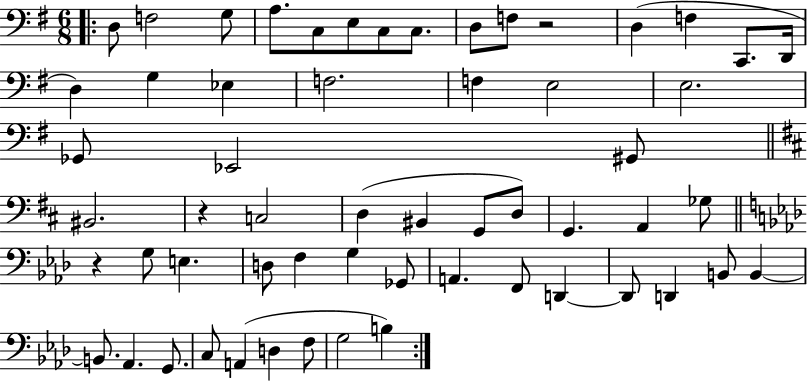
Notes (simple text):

D3/e F3/h G3/e A3/e. C3/e E3/e C3/e C3/e. D3/e F3/e R/h D3/q F3/q C2/e. D2/s D3/q G3/q Eb3/q F3/h. F3/q E3/h E3/h. Gb2/e Eb2/h G#2/e B#2/h. R/q C3/h D3/q B#2/q G2/e D3/e G2/q. A2/q Gb3/e R/q G3/e E3/q. D3/e F3/q G3/q Gb2/e A2/q. F2/e D2/q D2/e D2/q B2/e B2/q B2/e. Ab2/q. G2/e. C3/e A2/q D3/q F3/e G3/h B3/q